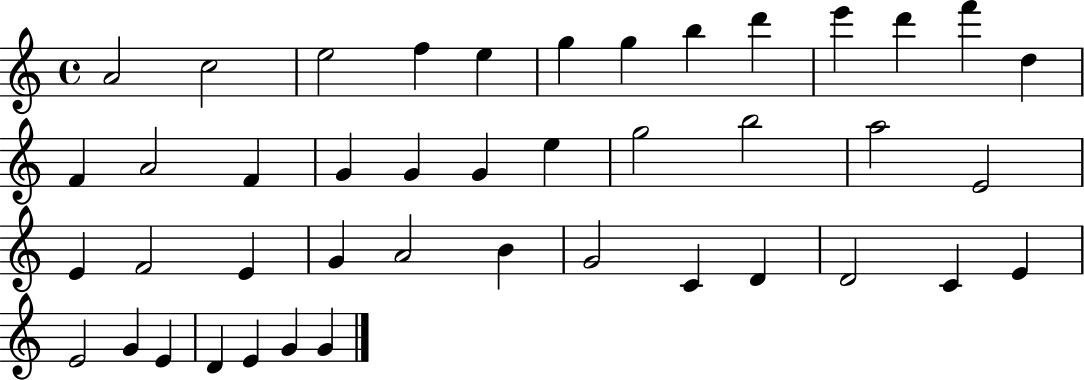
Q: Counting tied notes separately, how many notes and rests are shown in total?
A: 43